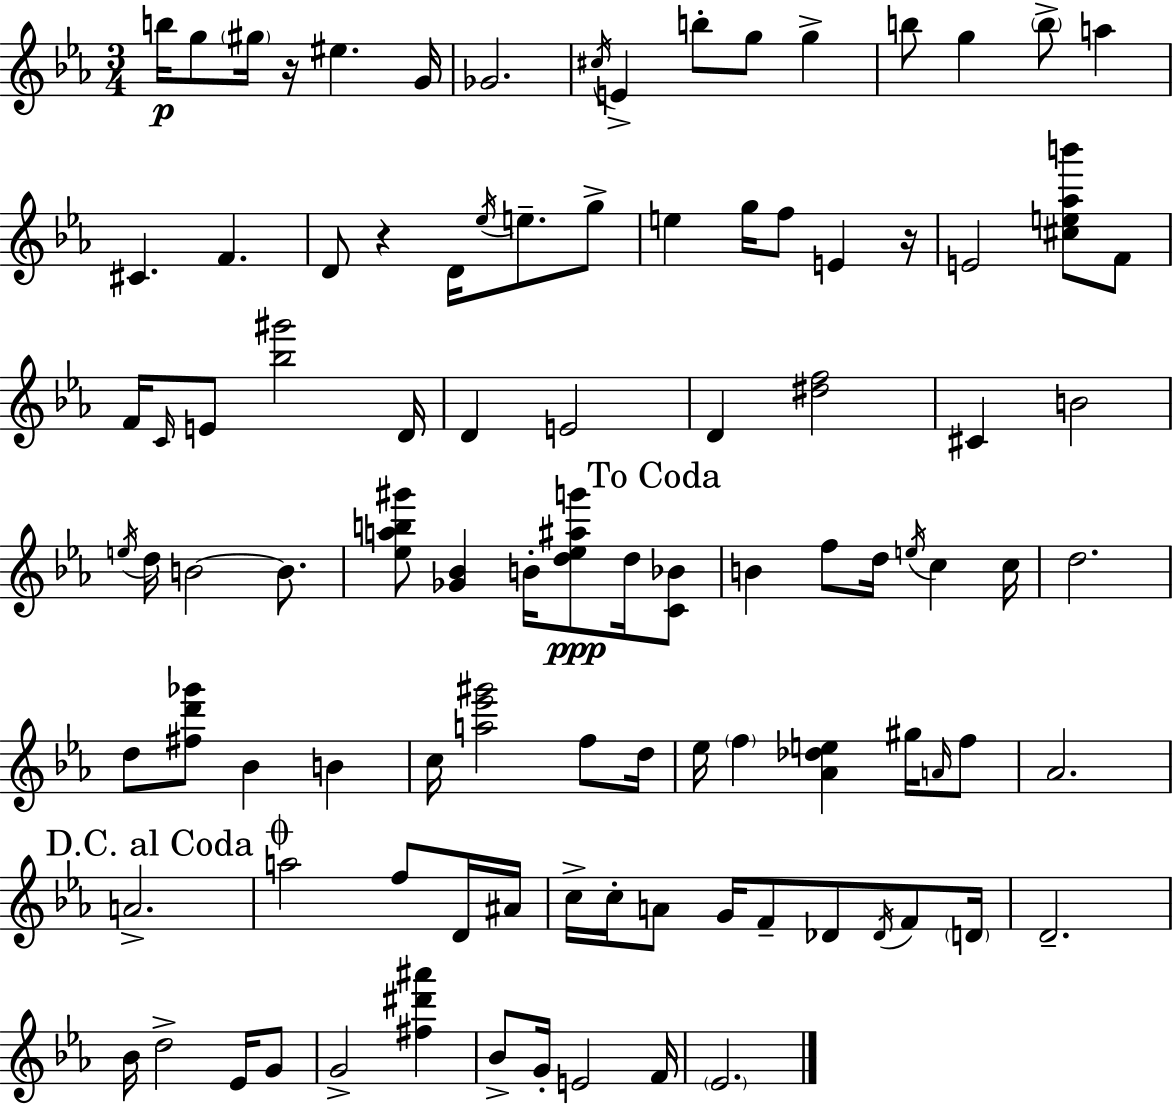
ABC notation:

X:1
T:
M:3/4
L:1/8
K:Eb
!p!=b/2 g ^g/2 z/2 ^e3 =G/2 | _G6 | {/^c/2} !accent!=E2 .=b g !accent!g2 | =b g2 !accent!=b =a2 |
^C3 F3 | D z2 D/2 {/e/2} !tenuto!=e3/2 !accent!g | =e2 g/2 f =E2 z/2 | =E4 [^c=ea=b'] F |
F/2 {C/2} =E [b^g']4 D/2 | D2 =E4 | D2 [^df]4 | ^C2 =B4 |
{/=e/2} d/2 =B4- =B3/2 | [e=a=b^g'] [_G_B]2 .=B/2 !ppp![de^a=g'] d/2 [C_B] "^To Coda"| =B2 f d/2 {/=e/2} c2 c/2 | d6 |
d [^fd'_g'] B2 =B2 | c/2 [=ae'^g']4 f d/2 | e/2 f2 [A_d=e]2 ^g/2 {=A/2} f | A6 |
!accent!=A6 "^D.C. al Coda"| !coda!=a4 f D/2 ^A/2 | !accent!c/2 .c/2 =A G/2 !tenuto!F _D {/_D/2} F =D/2 | !tenuto!D6 |
B/2 !accent!d4 E/2 G | !accent!G4 [^f^d'^a']2 | !accent!B .G/2 =E4 F/2 | E6 |]